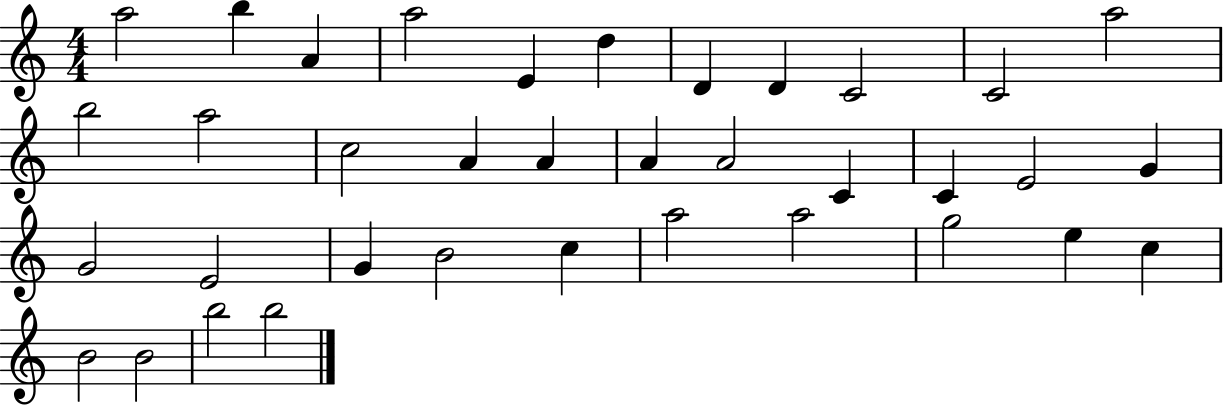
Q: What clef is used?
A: treble